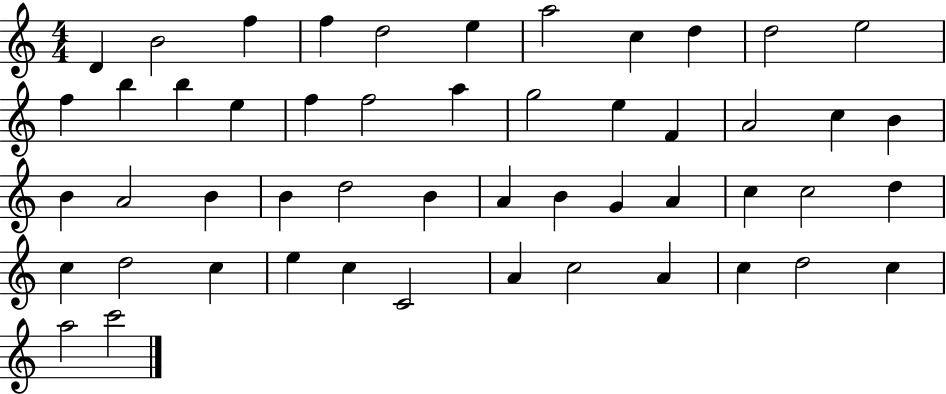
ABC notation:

X:1
T:
M:4/4
L:1/8
K:C
D2 B4 f2 | f2 d4 e2 | a4 c2 d2 | d4 e4 |
f2 b2 b2 e2 | f2 f4 a2 | g4 e2 F2 | A4 c2 B2 |
B2 A4 B2 | B2 d4 B2 | A2 B2 G2 A2 | c2 c4 d2 |
c2 d4 c2 | e2 c2 C4 | A2 c4 A2 | c2 d4 c2 |
a4 c'4 |]